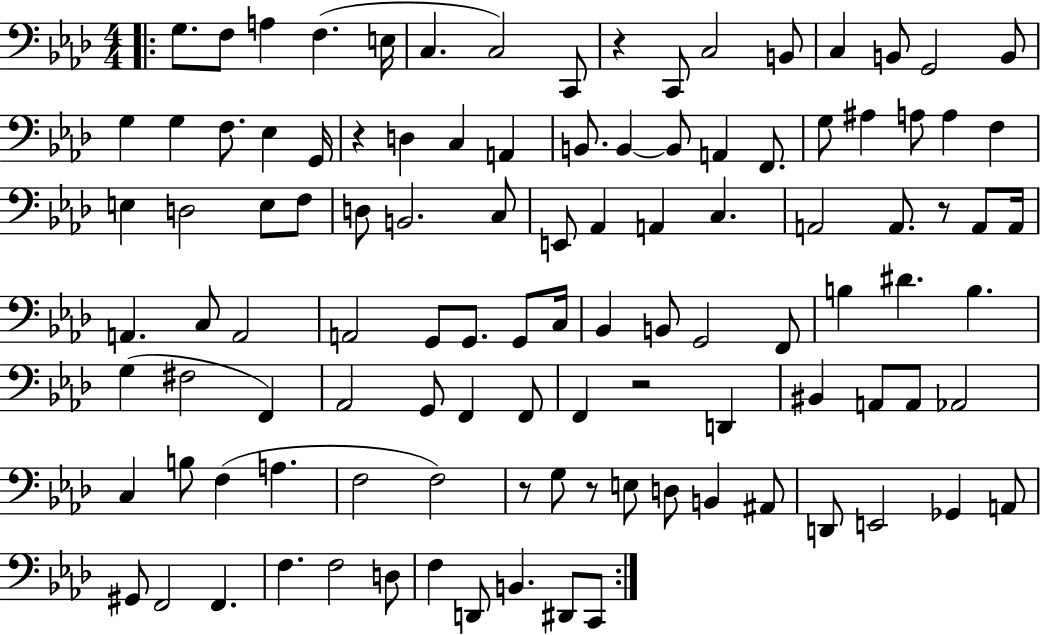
{
  \clef bass
  \numericTimeSignature
  \time 4/4
  \key aes \major
  \repeat volta 2 { \bar ".|:" g8. f8 a4 f4.( e16 | c4. c2) c,8 | r4 c,8 c2 b,8 | c4 b,8 g,2 b,8 | \break g4 g4 f8. ees4 g,16 | r4 d4 c4 a,4 | b,8. b,4~ b,8 a,4 f,8. | g8 ais4 a8 a4 f4 | \break e4 d2 e8 f8 | d8 b,2. c8 | e,8 aes,4 a,4 c4. | a,2 a,8. r8 a,8 a,16 | \break a,4. c8 a,2 | a,2 g,8 g,8. g,8 c16 | bes,4 b,8 g,2 f,8 | b4 dis'4. b4. | \break g4( fis2 f,4) | aes,2 g,8 f,4 f,8 | f,4 r2 d,4 | bis,4 a,8 a,8 aes,2 | \break c4 b8 f4( a4. | f2 f2) | r8 g8 r8 e8 d8 b,4 ais,8 | d,8 e,2 ges,4 a,8 | \break gis,8 f,2 f,4. | f4. f2 d8 | f4 d,8 b,4. dis,8 c,8 | }
}